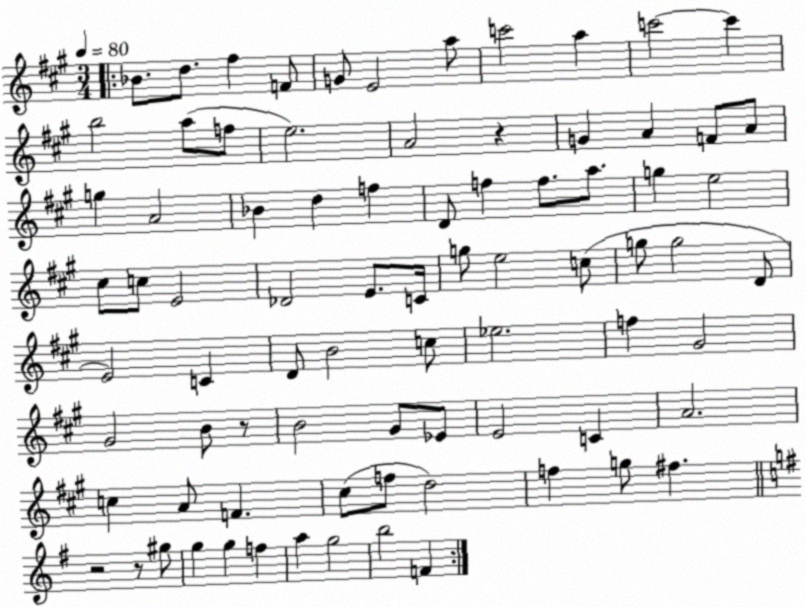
X:1
T:
M:3/4
L:1/8
Q:1/4=80
K:A
|: _B3/2 d3/2 f2 =F | =G E4 a | =c'4 a2 | =c'4- =c'2 |
b4 (a =f | e6) | A4 z2 | =G2 A2 =F A |
=g2 A4 | _B2 d2 =f2 | D =f2 =f3/2 a3/2 | =g2 e4 |
c =c E4 | _D4 E3/2 =C/2 | =g e4 (=c | =g =g4 D |
E4) =C2 | D B4 =c | _e6 | =f2 G4 |
G4 B z | B4 G _E | E4 =C2 | A6 |
=c2 A =F3 | (c =f d4) | =f2 =g ^f3 ||
K:G
z4 z ^g | g2 g2 =f2 | a2 g4 | b4 =F2 :|